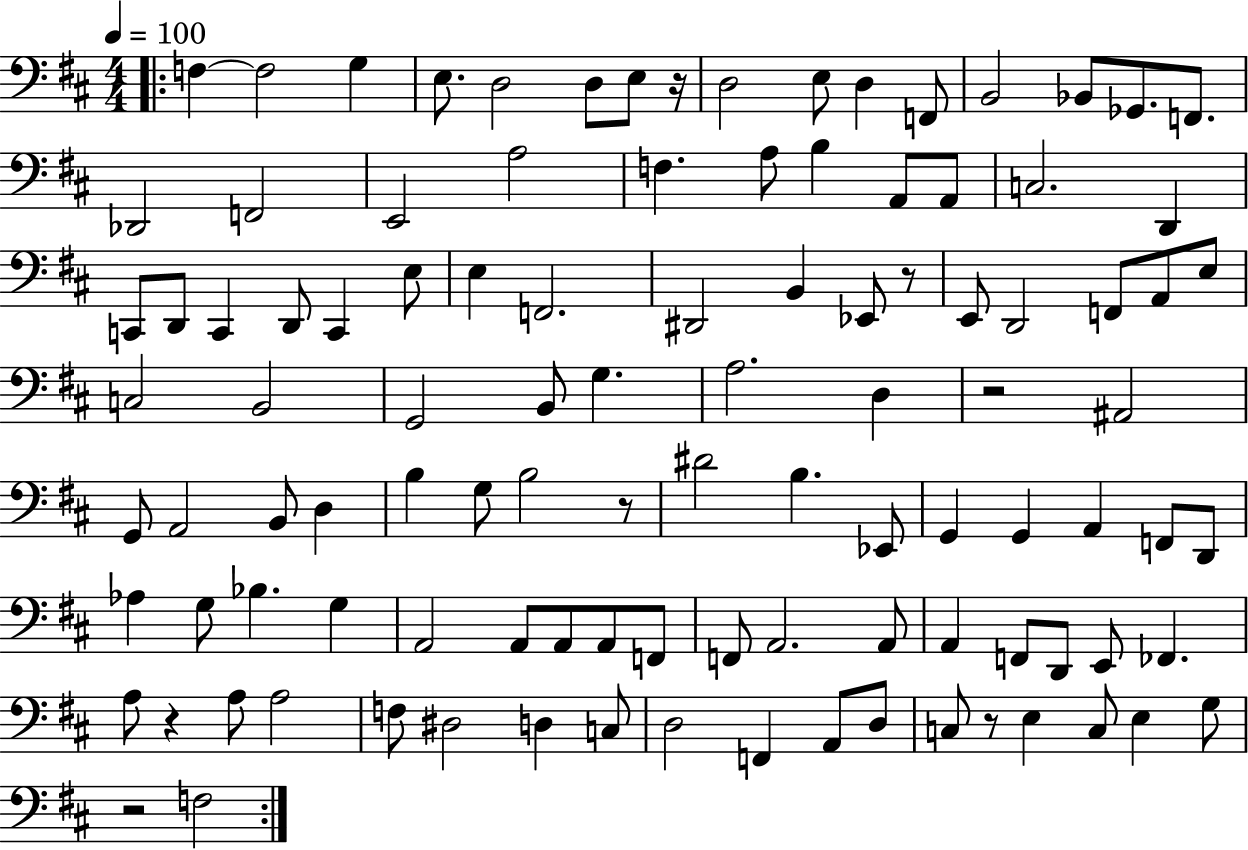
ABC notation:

X:1
T:
M:4/4
L:1/8
Q:1/4=100
K:D clef=bass
|: =F,2- =F,4 G,2 | E,3/2 D,4 D, E, z/2 | D,4 E, D,2 =F,, | B,,4 _B,, _G,,3/2 =F,,3/2 |
_D,,4 =F,,4 | E,,4 A,4 | =F,3 A, B,2 A,, A,, | =C,6 D,,2 |
=C,, D,, =C,,2 D,, =C,,2 E, | E,2 =F,,6 | ^D,,4 B,,2 _E,, z | E,, D,,4 =F,, A,, E, |
=C,4 B,,4 | G,,4 B,, G,3 | A,6 D,2 | z4 ^A,,4 |
G,, A,,4 B,, D,2 | B,2 G, B,4 z | ^D4 B,3 _E,, | G,,2 G,,2 A,,2 =F,, D,, |
_A,2 G, _B,3 G,2 | A,,4 A,, A,, A,, =F,, | =F,, A,,6 A,, | A,,2 =F,, D,, E,, _F,,3 |
A, z2 A, A,4 | =F, ^D,4 =D,2 =C, | D,4 =F,,2 A,, D, | =C, z E,2 =C, E,2 G, |
z4 =F,4 :|